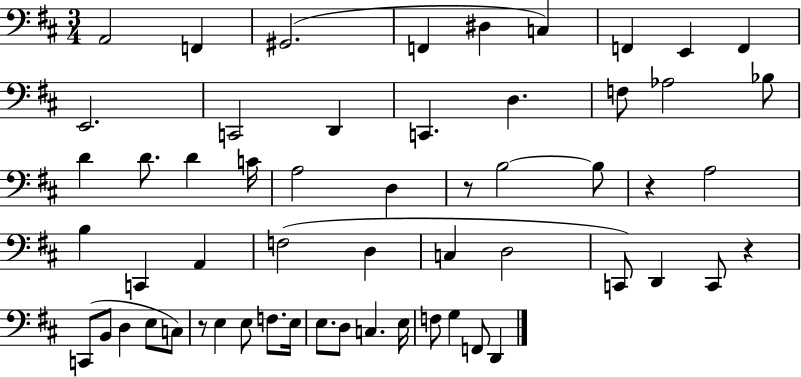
{
  \clef bass
  \numericTimeSignature
  \time 3/4
  \key d \major
  a,2 f,4 | gis,2.( | f,4 dis4 c4) | f,4 e,4 f,4 | \break e,2. | c,2 d,4 | c,4. d4. | f8 aes2 bes8 | \break d'4 d'8. d'4 c'16 | a2 d4 | r8 b2~ b8 | r4 a2 | \break b4 c,4 a,4 | f2( d4 | c4 d2 | c,8) d,4 c,8 r4 | \break c,8( b,8 d4 e8 c8) | r8 e4 e8 f8. e16 | e8. d8 c4. e16 | f8 g4 f,8 d,4 | \break \bar "|."
}